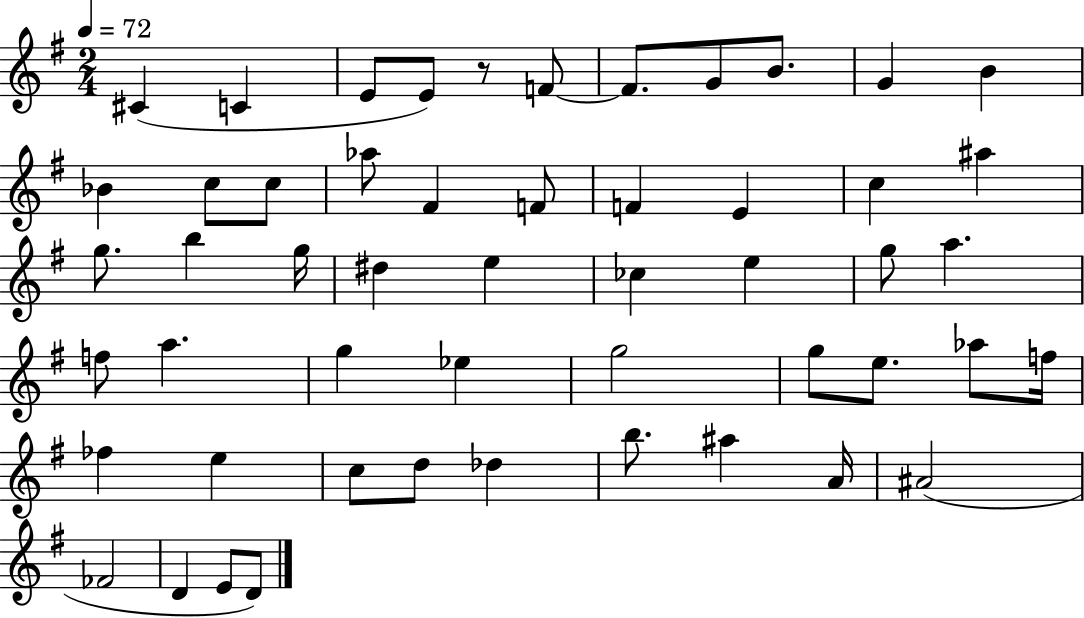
{
  \clef treble
  \numericTimeSignature
  \time 2/4
  \key g \major
  \tempo 4 = 72
  cis'4( c'4 | e'8 e'8) r8 f'8~ | f'8. g'8 b'8. | g'4 b'4 | \break bes'4 c''8 c''8 | aes''8 fis'4 f'8 | f'4 e'4 | c''4 ais''4 | \break g''8. b''4 g''16 | dis''4 e''4 | ces''4 e''4 | g''8 a''4. | \break f''8 a''4. | g''4 ees''4 | g''2 | g''8 e''8. aes''8 f''16 | \break fes''4 e''4 | c''8 d''8 des''4 | b''8. ais''4 a'16 | ais'2( | \break fes'2 | d'4 e'8 d'8) | \bar "|."
}